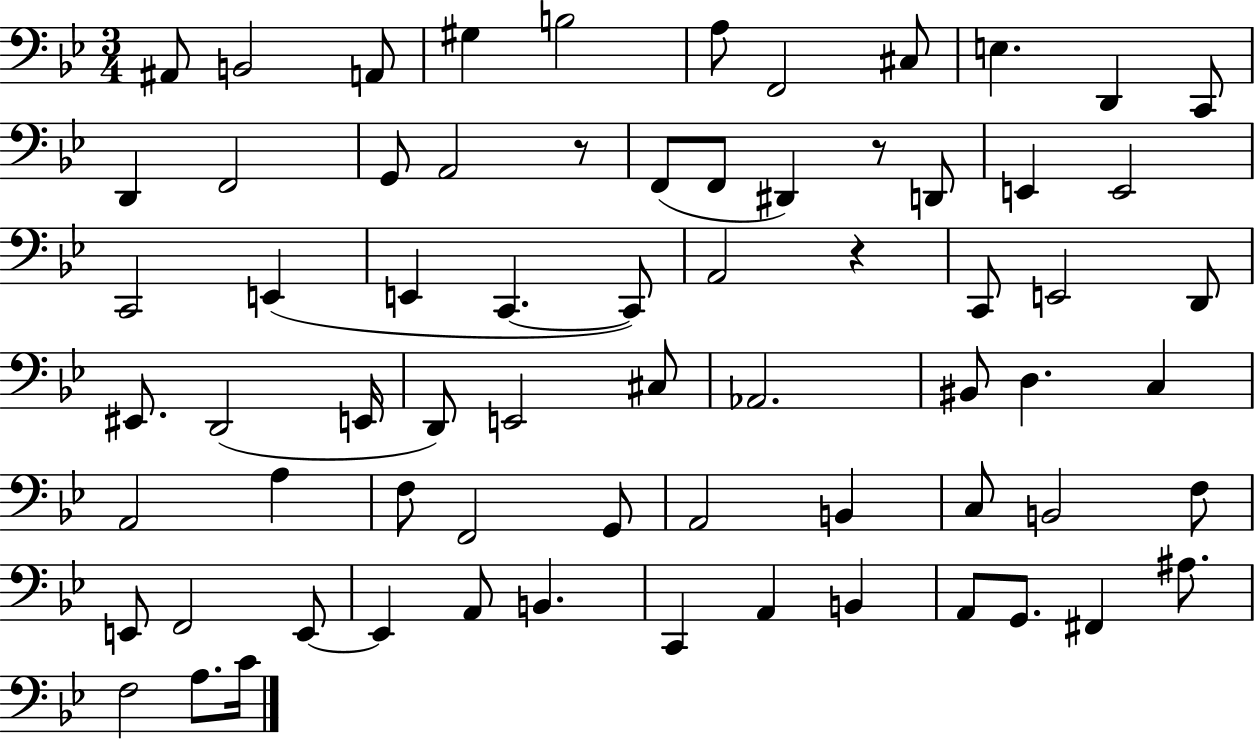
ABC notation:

X:1
T:
M:3/4
L:1/8
K:Bb clef=bass
^A,, =B,,4 =A,, | ^G,2 =B,4 | A, F,,4 ^C, | =E,3 D,,2 C,, |
D,,2 F,,4 | G,, A,,4 z | (F,, F,, ^D,,2) z =D,, | =E,,2 =E,,4 |
C,,4 (=E,,2 | =E,,2 C,,3- C,,) | A,,4 z2 | C,, =E,,4 D,, |
^E,,3/2 (D,,4 =E,,/2 | D,,) =E,,4 ^C, | _A,,6 | ^B,, D,3 C,2 |
A,,4 A,2 | F, F,,4 G,, | A,,4 =B,,2 | C, =B,,4 F, |
=E,, F,,4 =E,,- | =E,,2 A,, =B,,3 | C,,2 A,,2 =B,,2 | A,, G,,3/2 ^F,,2 ^A,3/2 |
F,4 A,3/2 C/2 |]